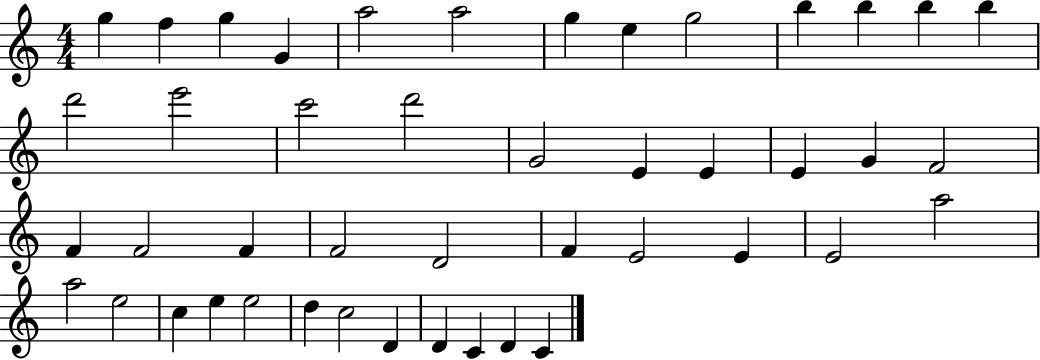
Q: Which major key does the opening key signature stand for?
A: C major